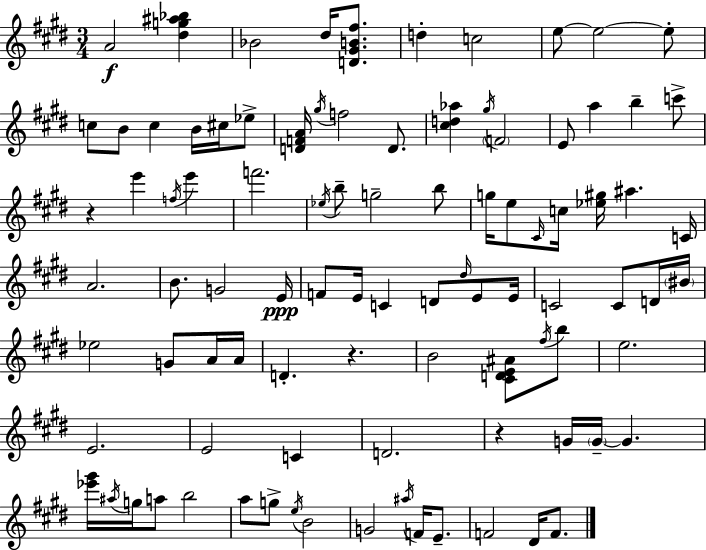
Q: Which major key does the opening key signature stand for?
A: E major